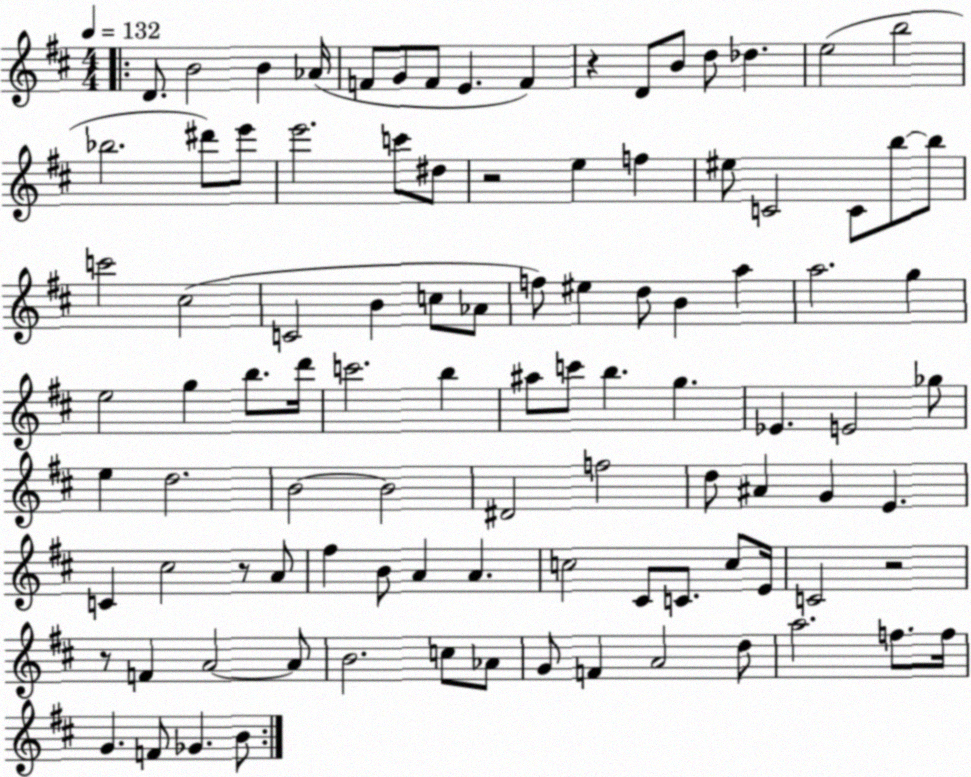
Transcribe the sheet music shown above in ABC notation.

X:1
T:
M:4/4
L:1/8
Q:1/4=132
K:D
|: D3/2 B4 B2 (_A/2 | =F G =F E3 =F2) | z2 D B d _d3 | (e4 b4 |
_b6 ^d') e' | e'6 =c' ^d | z4 e2 =f2 | ^e =C4 =C b- b |
=c'4 (^c4 | =C4 B2 =c _A | =f) ^e2 d B2 a2 | a6 g2 |
e4 g2 b3/2 d'/2 | =c'6 b2 | ^a =c' b3 g3 | _E3 =E4 _g |
e2 d6 | B4- B4 | ^D4 =f4 | d ^A2 G2 E3 |
=C2 ^c4 z A | f2 B A2 A3 | =c4 ^C =C3/2 =c E/2 | =C4 z4 |
z =F2 A4- A | B6 =c _A | G =F2 A4 d | a6 =f3/2 =f/2 |
G3 =F _G3 B :|